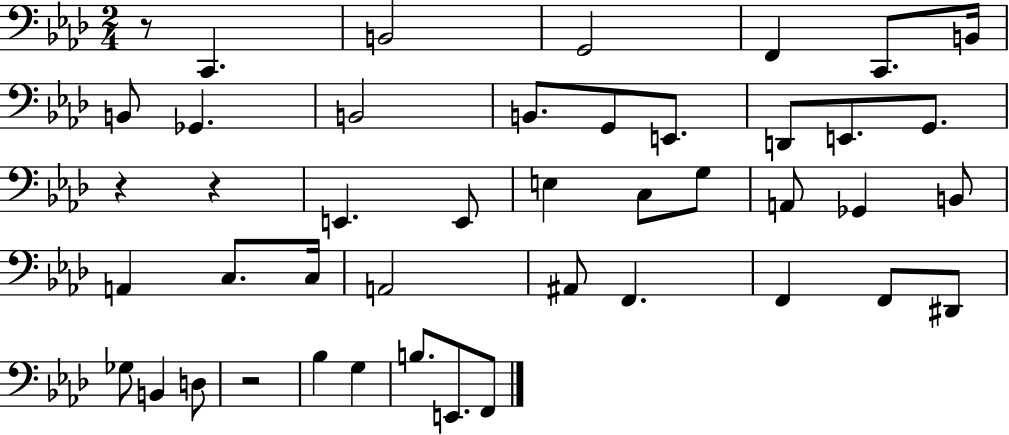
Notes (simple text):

R/e C2/q. B2/h G2/h F2/q C2/e. B2/s B2/e Gb2/q. B2/h B2/e. G2/e E2/e. D2/e E2/e. G2/e. R/q R/q E2/q. E2/e E3/q C3/e G3/e A2/e Gb2/q B2/e A2/q C3/e. C3/s A2/h A#2/e F2/q. F2/q F2/e D#2/e Gb3/e B2/q D3/e R/h Bb3/q G3/q B3/e. E2/e. F2/e